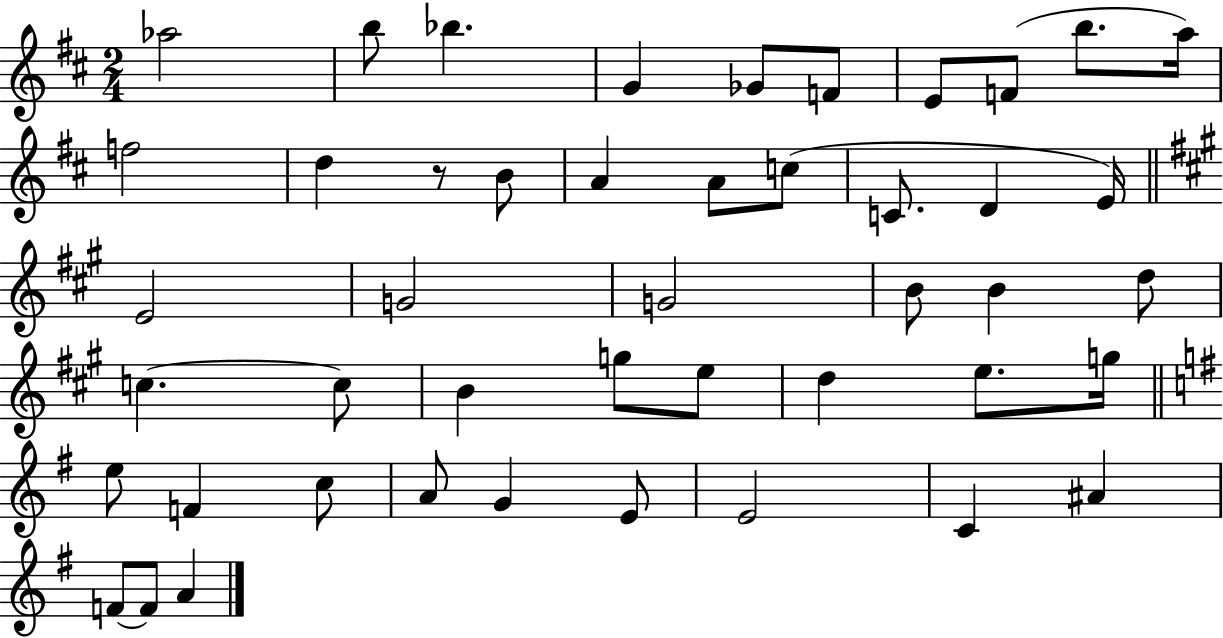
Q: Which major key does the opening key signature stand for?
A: D major